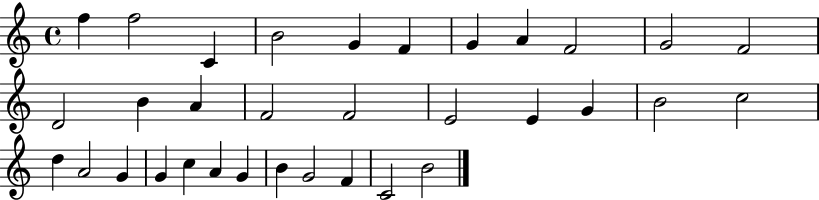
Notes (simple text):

F5/q F5/h C4/q B4/h G4/q F4/q G4/q A4/q F4/h G4/h F4/h D4/h B4/q A4/q F4/h F4/h E4/h E4/q G4/q B4/h C5/h D5/q A4/h G4/q G4/q C5/q A4/q G4/q B4/q G4/h F4/q C4/h B4/h